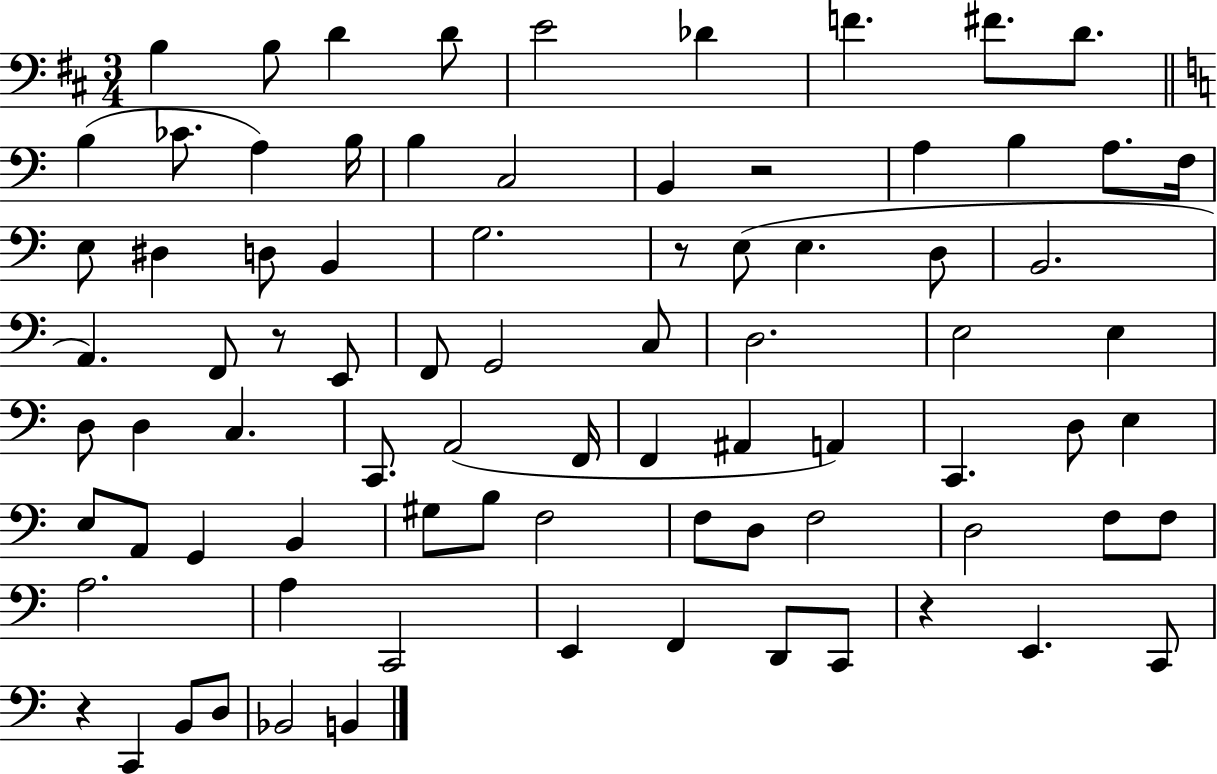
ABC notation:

X:1
T:
M:3/4
L:1/8
K:D clef=bass
B,2 B, D2 D | E4 _D2 | =F3 ^F3/2 D3/2 ||
K:C clef=bass
(B,2 _C3/2 A,2) B,/2 | B,2 C,4 | B,,2 z4 | A,2 B,2 A,3/2 F,/2 |
E, ^D,2 =D, B,,2 | G,6 | z (E, E,3 D, | B,,6 |
A,,3) F,, z E,, | F,, G,,4 C, | D,6 | E,4 E,2 |
D, D,2 C,3 | C,,3/2 (A,,4 F,,/2 | F,,2 ^A,,2 =A,,2) | C,,3 D, E,2 |
E, A,, G,,2 B,,2 | ^G, B, F,4 | F, D, F,4 | D,4 F, F, |
A,6 | A,2 C,,4 | E,,2 F,,2 D,, C,, | z2 E,,3 C,, |
z2 C,,2 B,, D, | _B,,4 =B,,2 |]